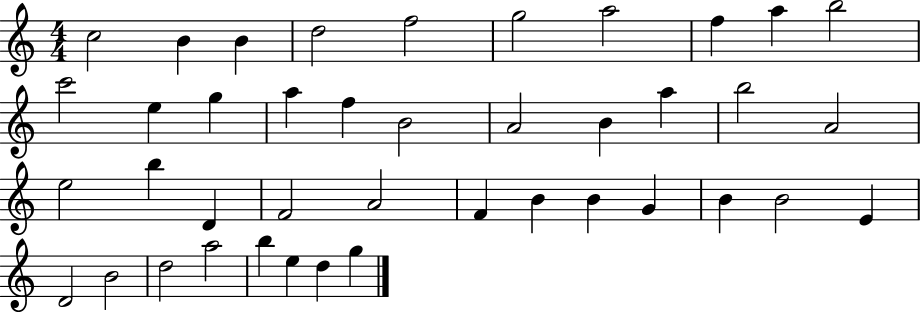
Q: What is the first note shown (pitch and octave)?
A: C5